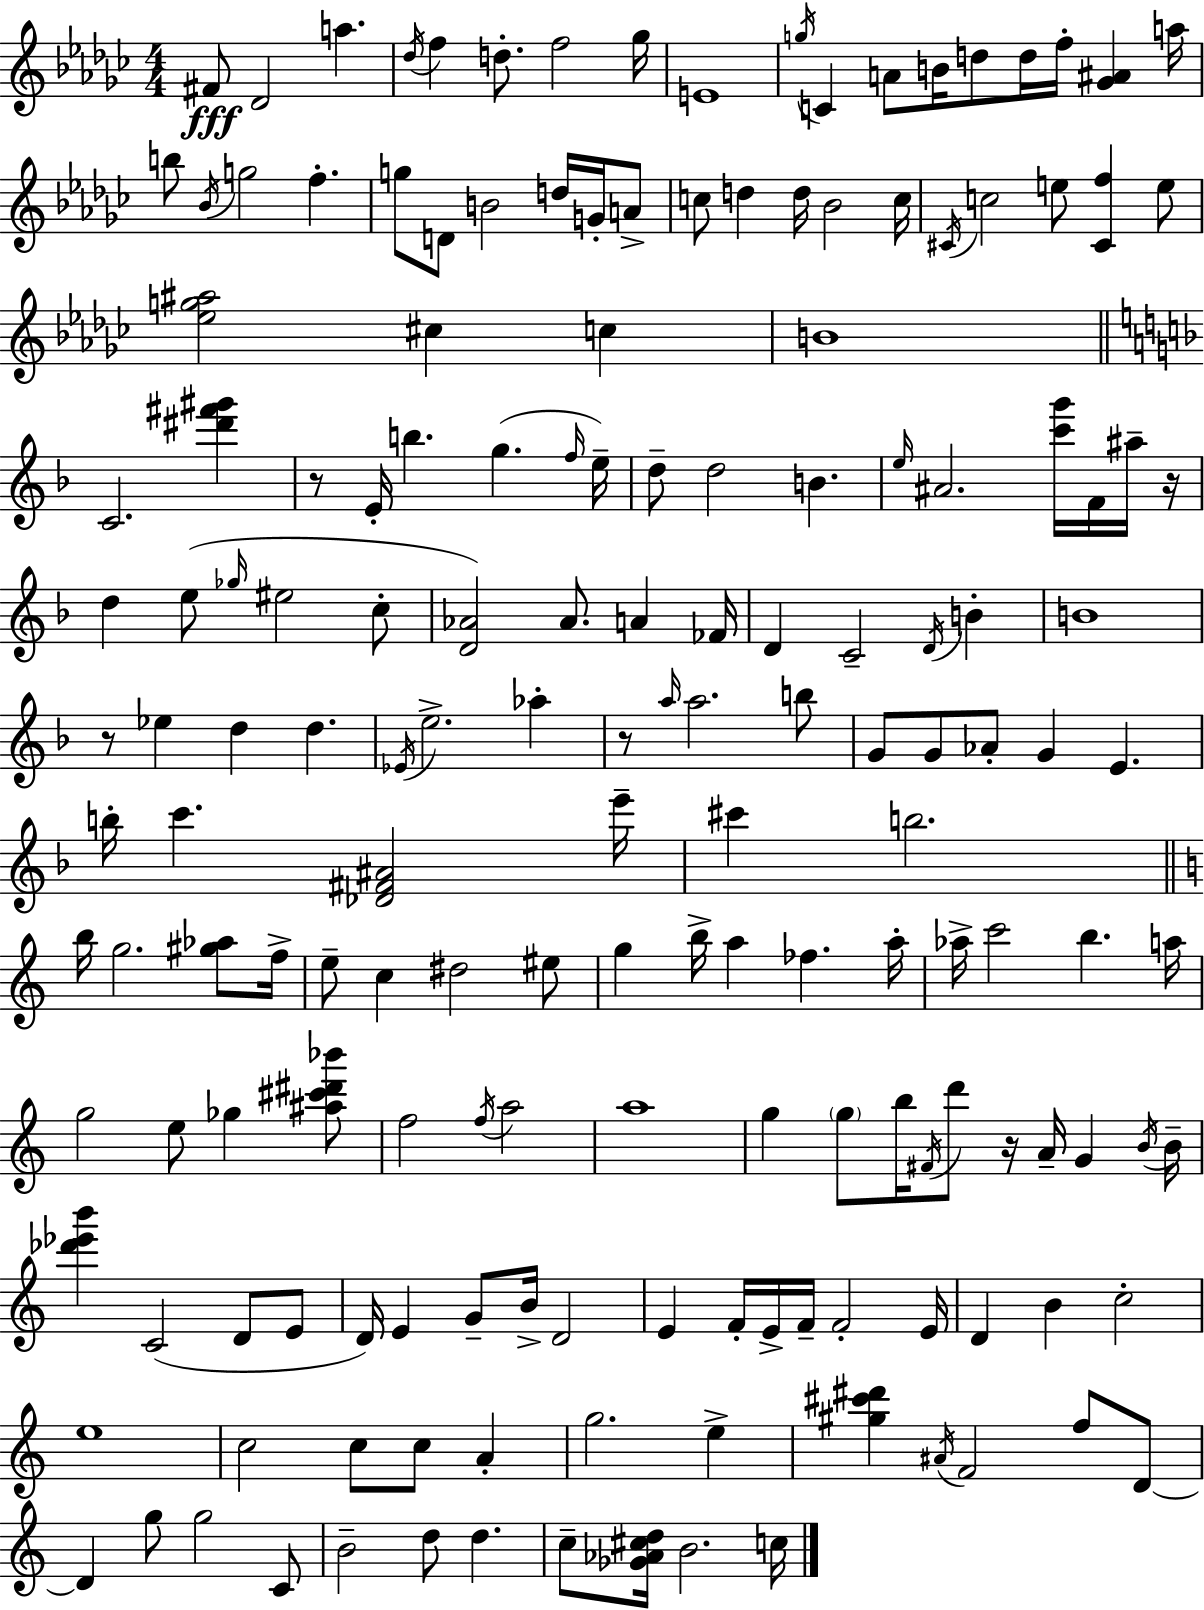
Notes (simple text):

F#4/e Db4/h A5/q. {Db5/s} F5/q D5/e. F5/h Gb5/s E4/w {G5/s} C4/q A4/e B4/s D5/e D5/s F5/s [Gb4,A#4]/q A5/s B5/e {Bb4/s} G5/h F5/q. G5/e D4/e B4/h D5/s G4/s A4/e C5/e D5/q D5/s Bb4/h C5/s {C#4/s} C5/h E5/e [C#4,F5]/q E5/e [Eb5,G5,A#5]/h C#5/q C5/q B4/w C4/h. [D#6,F#6,G#6]/q R/e E4/s B5/q. G5/q. {F5/s} E5/s D5/e D5/h B4/q. {E5/s} A#4/h. [C6,G6]/s F4/s A#5/s R/s D5/q E5/e {Gb5/s} E#5/h C5/e [D4,Ab4]/h Ab4/e. A4/q Fb4/s D4/q C4/h {D4/s} B4/q B4/w R/e Eb5/q D5/q D5/q. {Eb4/s} E5/h. Ab5/q R/e {A5/s} A5/h. B5/e G4/e G4/e Ab4/e G4/q E4/q. B5/s C6/q. [Db4,F#4,A#4]/h E6/s C#6/q B5/h. B5/s G5/h. [G#5,Ab5]/e F5/s E5/e C5/q D#5/h E#5/e G5/q B5/s A5/q Fb5/q. A5/s Ab5/s C6/h B5/q. A5/s G5/h E5/e Gb5/q [A#5,C#6,D#6,Bb6]/e F5/h {F5/s} A5/h A5/w G5/q G5/e B5/s {F#4/s} D6/e R/s A4/s G4/q {B4/s} B4/s [Db6,Eb6,B6]/q C4/h D4/e E4/e D4/s E4/q G4/e B4/s D4/h E4/q F4/s E4/s F4/s F4/h E4/s D4/q B4/q C5/h E5/w C5/h C5/e C5/e A4/q G5/h. E5/q [G#5,C#6,D#6]/q {A#4/s} F4/h F5/e D4/e D4/q G5/e G5/h C4/e B4/h D5/e D5/q. C5/e [Gb4,Ab4,C#5,D5]/s B4/h. C5/s